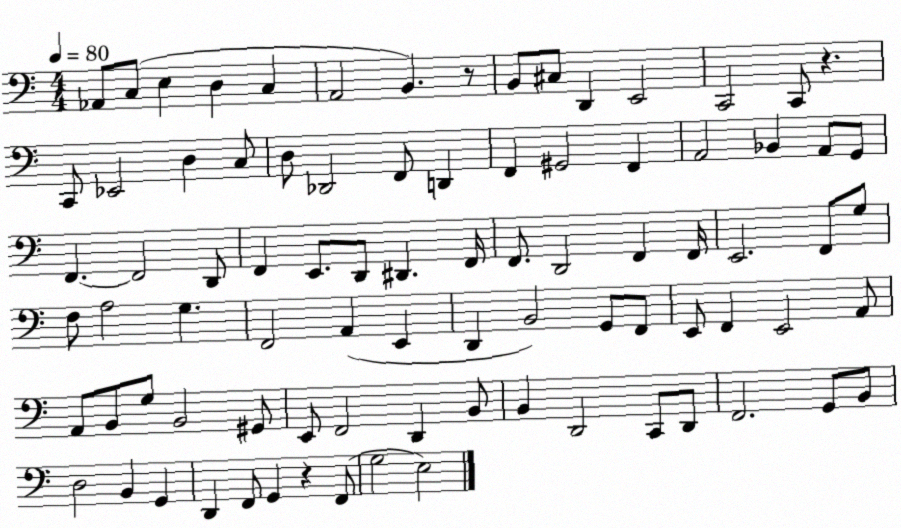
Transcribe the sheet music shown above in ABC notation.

X:1
T:
M:4/4
L:1/8
Q:1/4=80
K:C clef=bass
_A,, (C, E,2 D,2 C,2 | A,,4 B,,3) z | B,, ^C, D,,2 E,,4 | C,,4 C,, z3 |
C,, _E,,4 D,2 C, | D, _D,,4 F,, =D,,2 | F,,2 ^G,,4 F,,2 | A,,4 _B,,2 A,, G,, |
F,,3- F,,4 D,, | F,,2 E,,3/2 D,, ^D,,3 F,,/2 | F,,3/2 D,,4 F,,2 F,,/2 | E,,6 F,, G, |
F, A,4 G,3 | F,,4 (A,,2 E,,2 | D,,2 B,,4) G,, F,, | E,, F,,2 E,,4 A,, |
A,, B,, G, B,,4 ^G,, | E,, F,,4 D,,2 B,, | B,,2 D,,4 C,, D,, | F,,6 G,, B,, |
D,4 B,,2 G,,2 | D,,2 F,, G,,2 z2 (F,, | G,4 E,4) |]